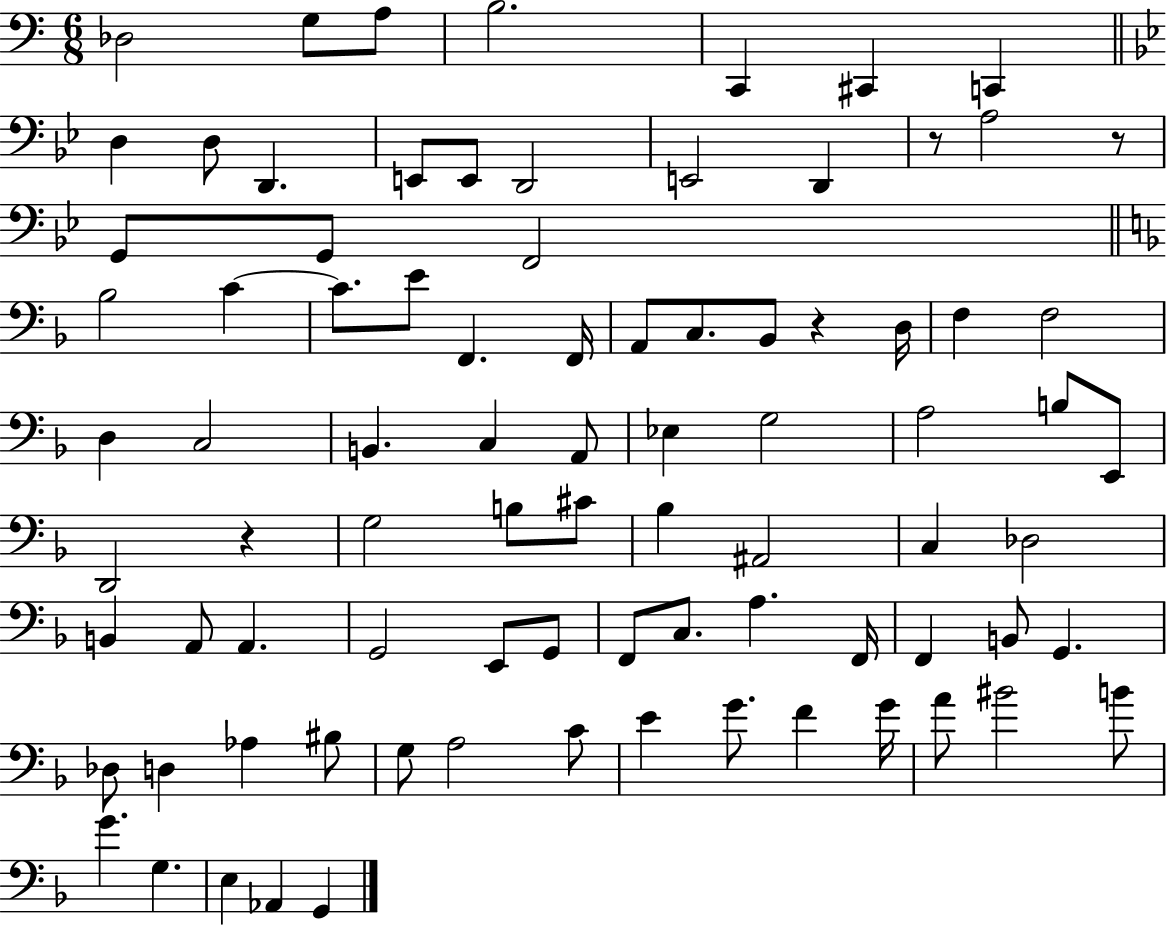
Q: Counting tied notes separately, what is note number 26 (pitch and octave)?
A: A2